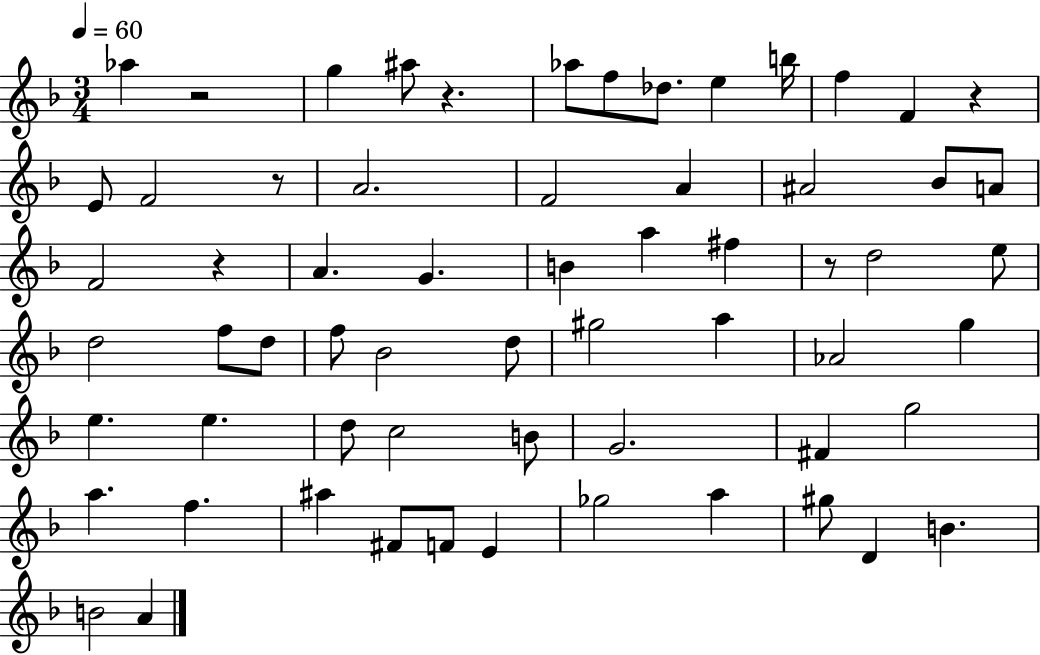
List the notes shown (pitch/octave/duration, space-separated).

Ab5/q R/h G5/q A#5/e R/q. Ab5/e F5/e Db5/e. E5/q B5/s F5/q F4/q R/q E4/e F4/h R/e A4/h. F4/h A4/q A#4/h Bb4/e A4/e F4/h R/q A4/q. G4/q. B4/q A5/q F#5/q R/e D5/h E5/e D5/h F5/e D5/e F5/e Bb4/h D5/e G#5/h A5/q Ab4/h G5/q E5/q. E5/q. D5/e C5/h B4/e G4/h. F#4/q G5/h A5/q. F5/q. A#5/q F#4/e F4/e E4/q Gb5/h A5/q G#5/e D4/q B4/q. B4/h A4/q